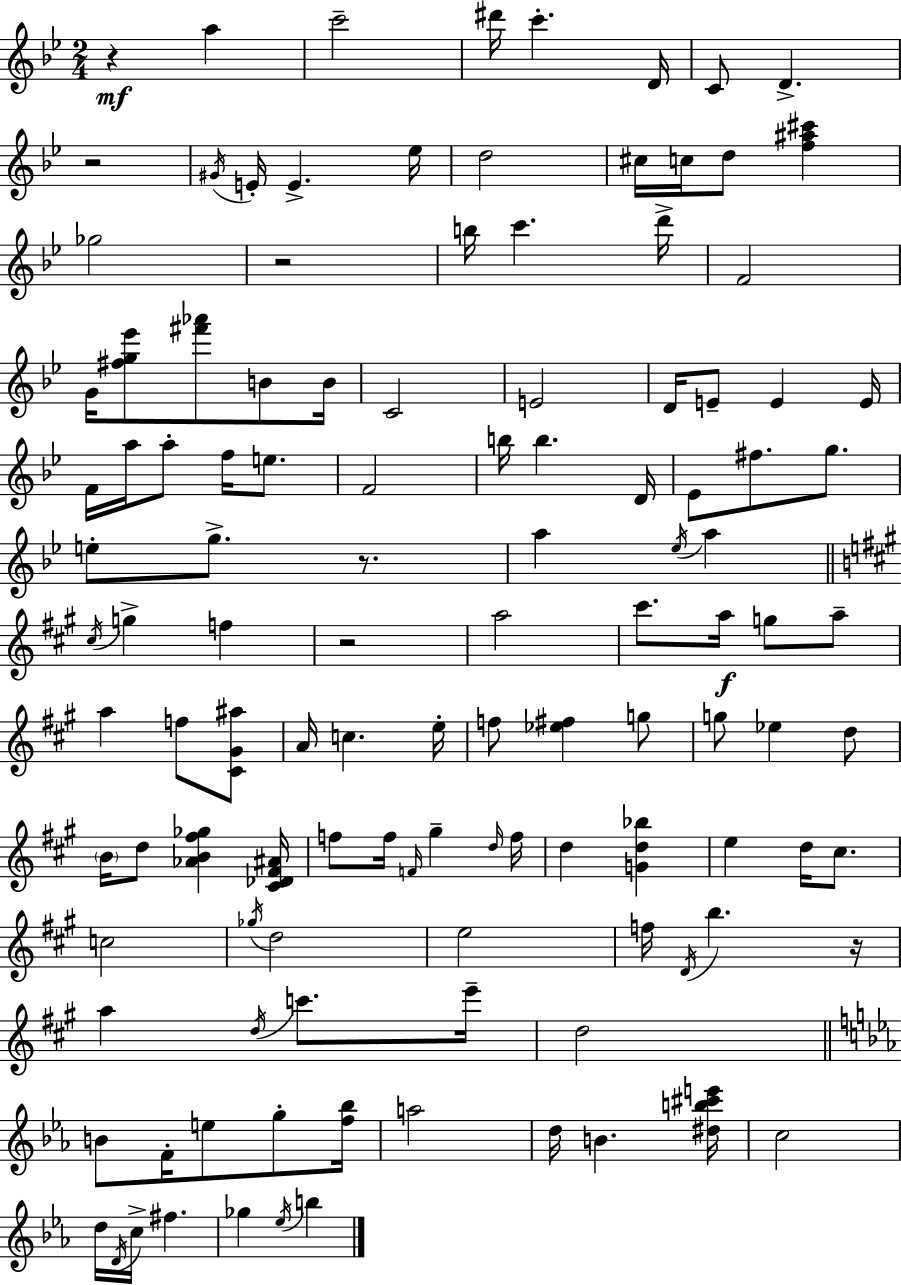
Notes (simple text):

R/q A5/q C6/h D#6/s C6/q. D4/s C4/e D4/q. R/h {G#4/s} E4/s E4/q. Eb5/s D5/h C#5/s C5/s D5/e [F5,A#5,C#6]/q Gb5/h R/h B5/s C6/q. D6/s F4/h G4/s [F#5,G5,Eb6]/e [F#6,Ab6]/e B4/e B4/s C4/h E4/h D4/s E4/e E4/q E4/s F4/s A5/s A5/e F5/s E5/e. F4/h B5/s B5/q. D4/s Eb4/e F#5/e. G5/e. E5/e G5/e. R/e. A5/q {Eb5/s} A5/q {C#5/s} G5/q F5/q R/h A5/h C#6/e. A5/s G5/e A5/e A5/q F5/e [C#4,G#4,A#5]/e A4/s C5/q. E5/s F5/e [Eb5,F#5]/q G5/e G5/e Eb5/q D5/e B4/s D5/e [Ab4,B4,F#5,Gb5]/q [C#4,Db4,F#4,A#4]/s F5/e F5/s {F4/s} G#5/q {D5/s} F5/s D5/q [G4,D5,Bb5]/q E5/q D5/s C#5/e. C5/h {Gb5/s} D5/h E5/h F5/s {D4/s} B5/q. R/s A5/q {D5/s} C6/e. E6/s D5/h B4/e F4/s E5/e G5/e [F5,Bb5]/s A5/h D5/s B4/q. [D#5,B5,C#6,E6]/s C5/h D5/s {D4/s} C5/s F#5/q. Gb5/q {Eb5/s} B5/q